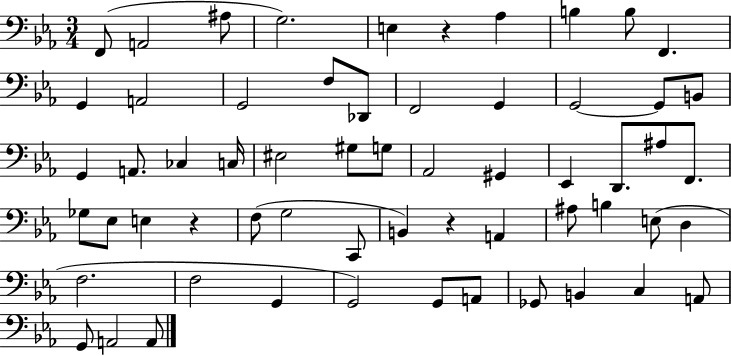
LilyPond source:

{
  \clef bass
  \numericTimeSignature
  \time 3/4
  \key ees \major
  f,8( a,2 ais8 | g2.) | e4 r4 aes4 | b4 b8 f,4. | \break g,4 a,2 | g,2 f8 des,8 | f,2 g,4 | g,2~ g,8 b,8 | \break g,4 a,8. ces4 c16 | eis2 gis8 g8 | aes,2 gis,4 | ees,4 d,8. ais8 f,8. | \break ges8 ees8 e4 r4 | f8( g2 c,8 | b,4) r4 a,4 | ais8 b4 e8( d4 | \break f2. | f2 g,4 | g,2) g,8 a,8 | ges,8 b,4 c4 a,8 | \break g,8 a,2 a,8 | \bar "|."
}